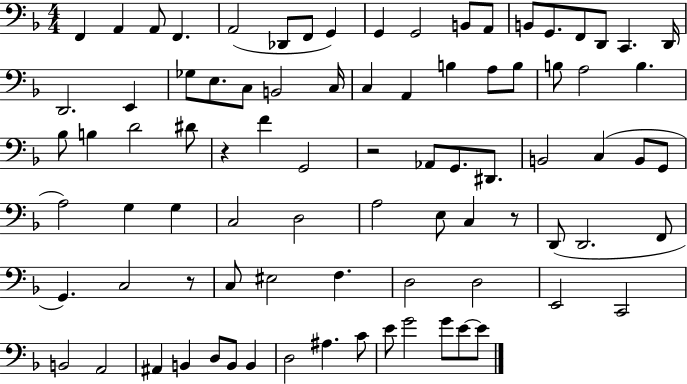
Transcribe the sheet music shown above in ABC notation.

X:1
T:
M:4/4
L:1/8
K:F clef=bass
F,,2 A,,2 A,, F,,3 | (A,,4 _D,, F,, G,,2) | G,,2 G,,4 =B,, A,, | =B,, G,,3/2 F,, D,, C,,3 D,,/2 |
D,,6 E,,2 | _G, E,3/2 C, =B,,4 C,/2 | C,2 A,,2 =B,2 A, =B, | =B, A,4 =B,3 |
B, =B,2 D4 ^D | z2 F2 G,,4 | z4 _A,, G,,3/2 ^D,,3/2 | =B,,4 (C,2 =B,, G,, |
A,4) G,2 G,2 | C,4 D,4 | A,4 E, C,2 z | (D,, D,,6 F,, |
G,,3) C,4 z | C, ^E,4 F,3 | D,4 D,4 | E,,4 C,,4 |
=B,,4 A,,4 | ^A,,2 =B,,2 D, =B,, =B,,2 | D,4 ^A,3 C | E G4 G E- E |]